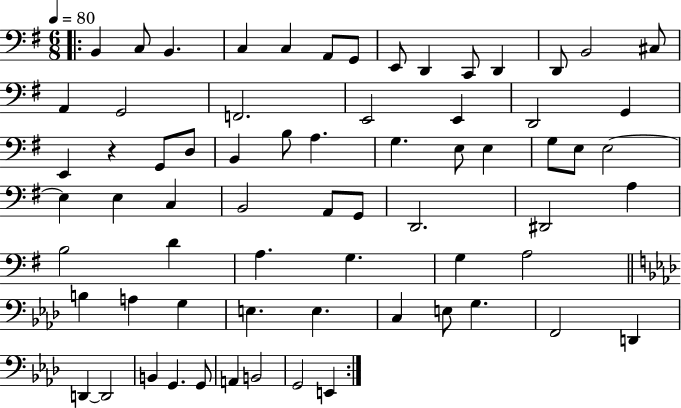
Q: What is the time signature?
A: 6/8